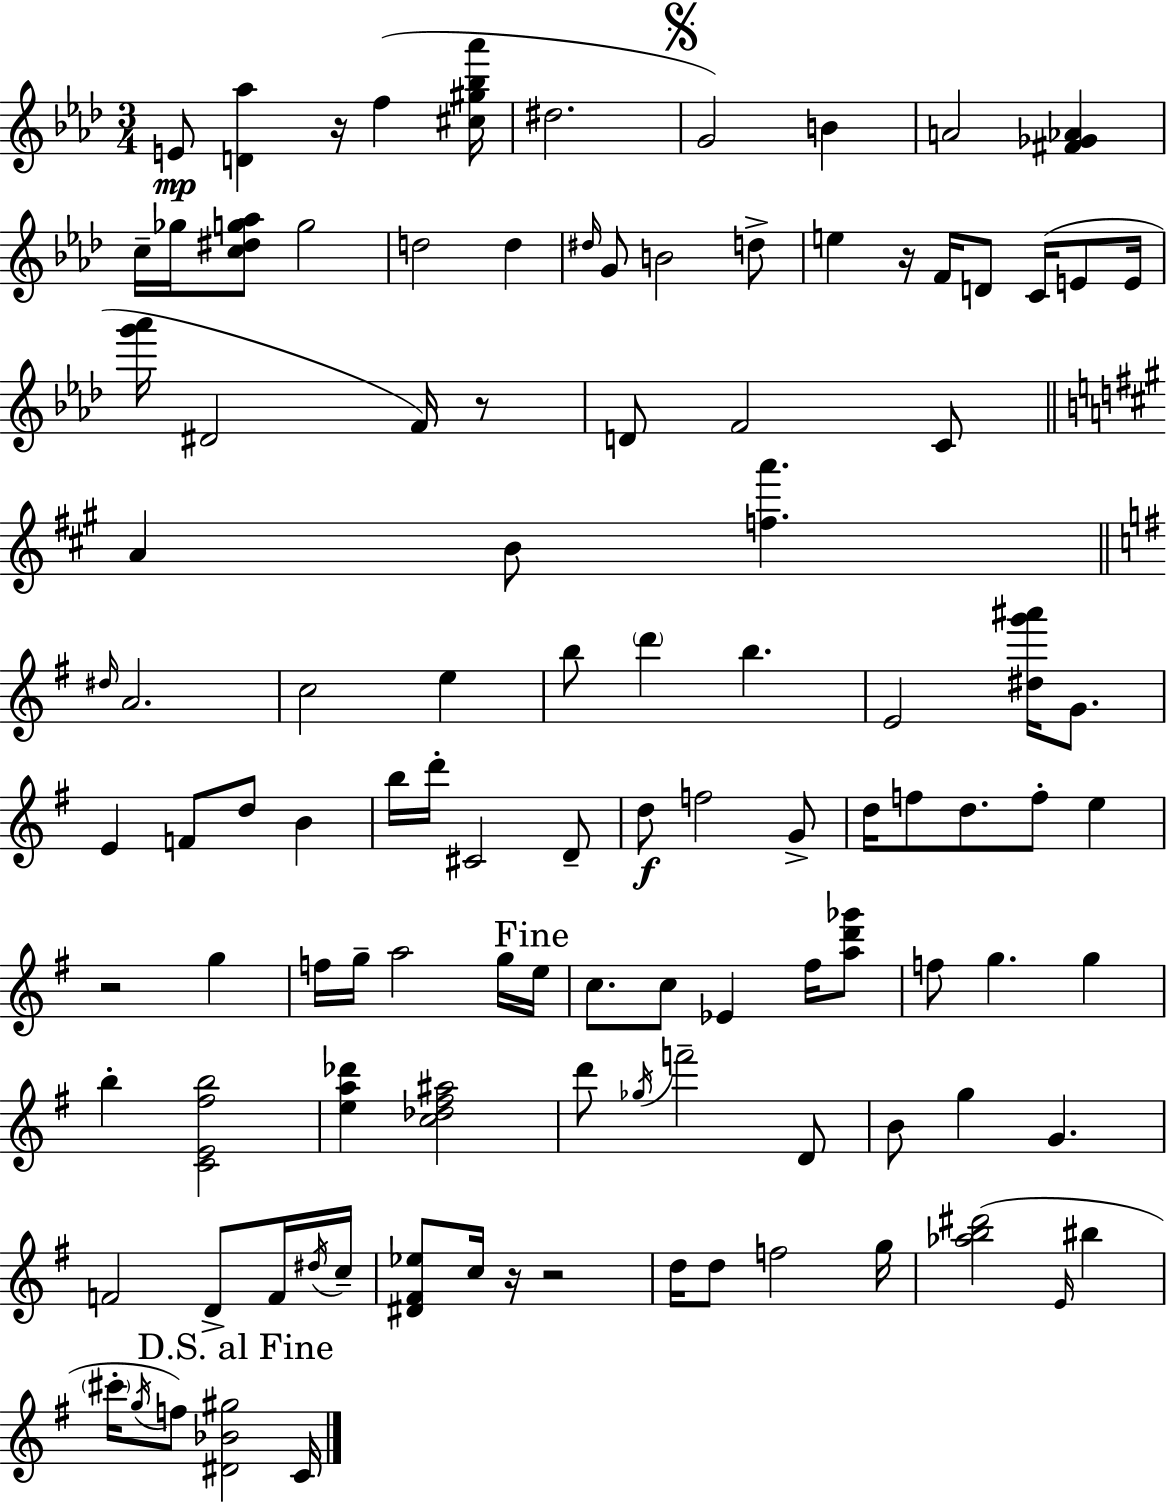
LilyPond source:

{
  \clef treble
  \numericTimeSignature
  \time 3/4
  \key f \minor
  e'8\mp <d' aes''>4 r16 f''4( <cis'' gis'' bes'' aes'''>16 | dis''2. | \mark \markup { \musicglyph "scripts.segno" } g'2) b'4 | a'2 <fis' ges' aes'>4 | \break c''16-- ges''16 <c'' dis'' g'' aes''>8 g''2 | d''2 d''4 | \grace { dis''16 } g'8 b'2 d''8-> | e''4 r16 f'16 d'8 c'16( e'8 e'16 | \break <g''' aes'''>16 dis'2 f'16) r8 | d'8 f'2 c'8 | \bar "||" \break \key a \major a'4 b'8 <f'' a'''>4. | \bar "||" \break \key g \major \grace { dis''16 } a'2. | c''2 e''4 | b''8 \parenthesize d'''4 b''4. | e'2 <dis'' g''' ais'''>16 g'8. | \break e'4 f'8 d''8 b'4 | b''16 d'''16-. cis'2 d'8-- | d''8\f f''2 g'8-> | d''16 f''8 d''8. f''8-. e''4 | \break r2 g''4 | f''16 g''16-- a''2 g''16 e''16 | \once \override Score.RehearsalMark.break-visibility = #begin-of-line-invisible \once \override Score.RehearsalMark.self-alignment-X = #RIGHT \mark "Fine" c''8. c''8 ees'4 fis''16 <a'' d''' ges'''>8 | f''8 g''4. g''4 | \break b''4-. <c' e' fis'' b''>2 | <e'' a'' des'''>4 <c'' des'' fis'' ais''>2 | d'''8 \acciaccatura { ges''16 } f'''2-- d'8 | b'8 g''4 g'4. | \break f'2 d'8-> f'16 \acciaccatura { dis''16 } c''16-- | <dis' fis' ees''>8 c''16 r16 r2 | d''16 d''8 f''2 g''16 | <aes'' b'' dis'''>2( \grace { e'16 } bis''4 | \break \parenthesize cis'''16-. \acciaccatura { g''16 }) f''8 <dis' bes' gis''>2 c'16 | \once \override Score.RehearsalMark.break-visibility = #begin-of-line-invisible \once \override Score.RehearsalMark.self-alignment-X = #RIGHT \mark "D.S. al Fine" \bar "|."
}